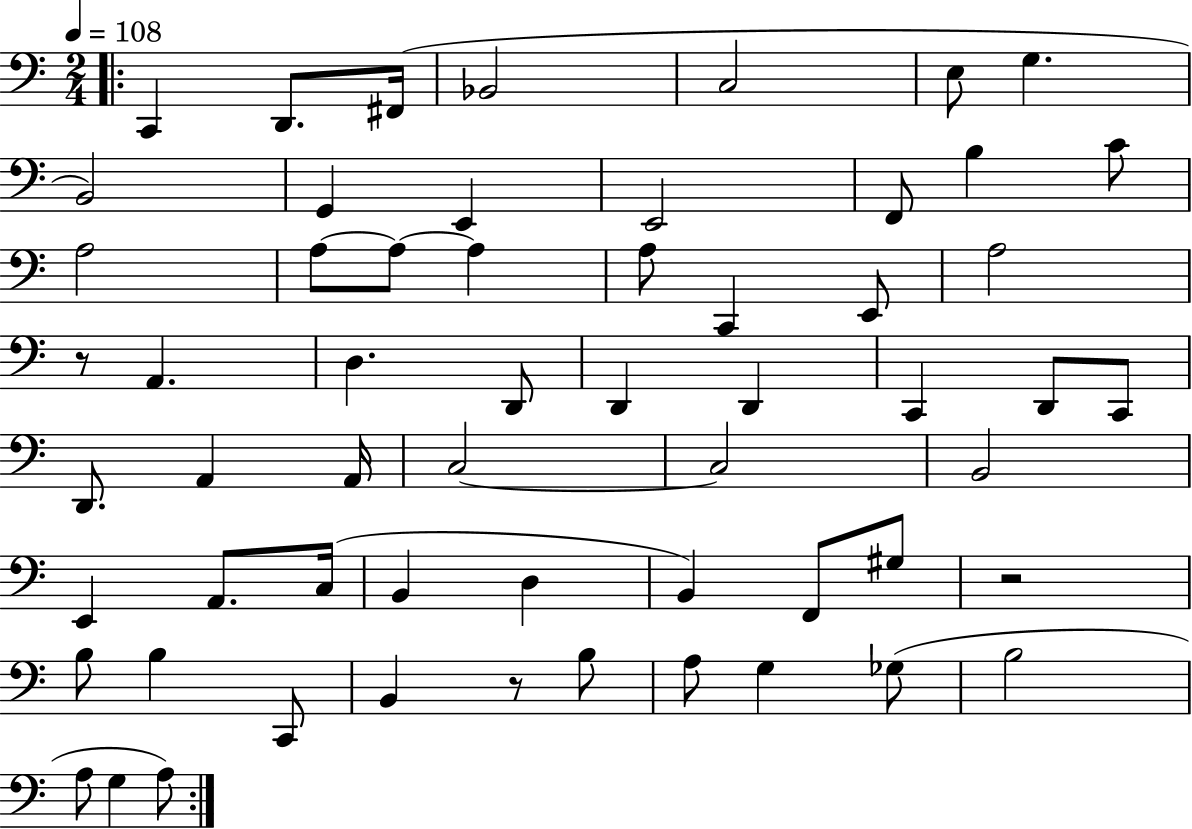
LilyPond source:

{
  \clef bass
  \numericTimeSignature
  \time 2/4
  \key c \major
  \tempo 4 = 108
  \repeat volta 2 { \bar ".|:" c,4 d,8. fis,16( | bes,2 | c2 | e8 g4. | \break b,2) | g,4 e,4 | e,2 | f,8 b4 c'8 | \break a2 | a8~ a8~ a4 | a8 c,4 e,8 | a2 | \break r8 a,4. | d4. d,8 | d,4 d,4 | c,4 d,8 c,8 | \break d,8. a,4 a,16 | c2~ | c2 | b,2 | \break e,4 a,8. c16( | b,4 d4 | b,4) f,8 gis8 | r2 | \break b8 b4 c,8 | b,4 r8 b8 | a8 g4 ges8( | b2 | \break a8 g4 a8) | }
}